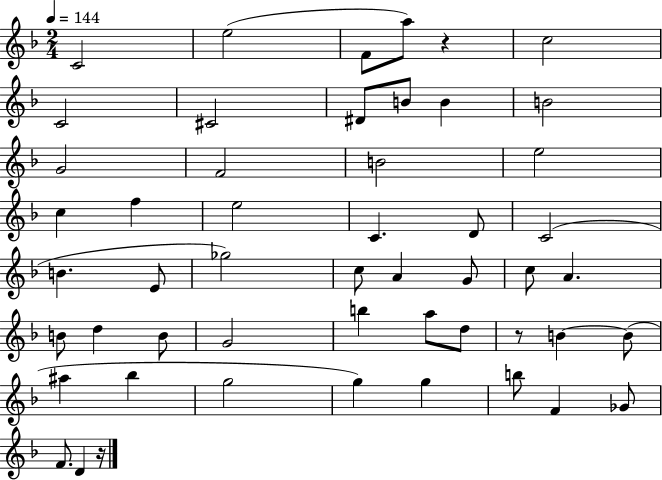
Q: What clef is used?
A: treble